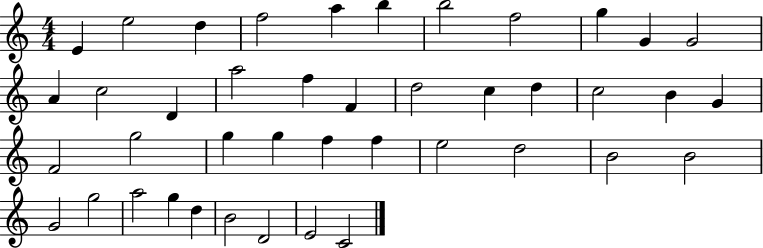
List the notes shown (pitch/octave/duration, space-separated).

E4/q E5/h D5/q F5/h A5/q B5/q B5/h F5/h G5/q G4/q G4/h A4/q C5/h D4/q A5/h F5/q F4/q D5/h C5/q D5/q C5/h B4/q G4/q F4/h G5/h G5/q G5/q F5/q F5/q E5/h D5/h B4/h B4/h G4/h G5/h A5/h G5/q D5/q B4/h D4/h E4/h C4/h